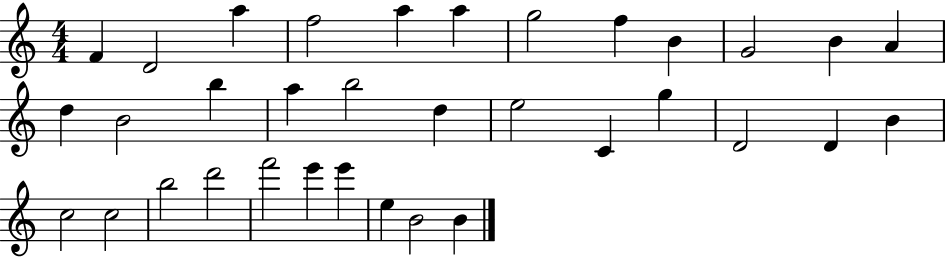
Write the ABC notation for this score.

X:1
T:
M:4/4
L:1/8
K:C
F2 D4 a2 | f4 a2 a2 | g4 f2 B2 | G4 B2 A2 |
d2 B4 b2 | a2 b4 d2 | e4 C2 g2 | D4 D2 B2 |
c4 c4 | b4 d'4 | f'4 e'2 e'2 | e2 B4 B2 |]